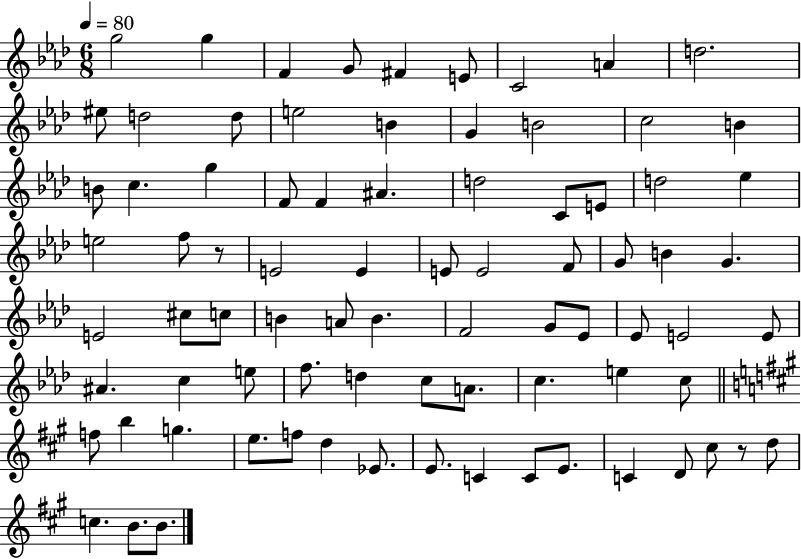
{
  \clef treble
  \numericTimeSignature
  \time 6/8
  \key aes \major
  \tempo 4 = 80
  g''2 g''4 | f'4 g'8 fis'4 e'8 | c'2 a'4 | d''2. | \break eis''8 d''2 d''8 | e''2 b'4 | g'4 b'2 | c''2 b'4 | \break b'8 c''4. g''4 | f'8 f'4 ais'4. | d''2 c'8 e'8 | d''2 ees''4 | \break e''2 f''8 r8 | e'2 e'4 | e'8 e'2 f'8 | g'8 b'4 g'4. | \break e'2 cis''8 c''8 | b'4 a'8 b'4. | f'2 g'8 ees'8 | ees'8 e'2 e'8 | \break ais'4. c''4 e''8 | f''8. d''4 c''8 a'8. | c''4. e''4 c''8 | \bar "||" \break \key a \major f''8 b''4 g''4. | e''8. f''8 d''4 ees'8. | e'8. c'4 c'8 e'8. | c'4 d'8 cis''8 r8 d''8 | \break c''4. b'8. b'8. | \bar "|."
}